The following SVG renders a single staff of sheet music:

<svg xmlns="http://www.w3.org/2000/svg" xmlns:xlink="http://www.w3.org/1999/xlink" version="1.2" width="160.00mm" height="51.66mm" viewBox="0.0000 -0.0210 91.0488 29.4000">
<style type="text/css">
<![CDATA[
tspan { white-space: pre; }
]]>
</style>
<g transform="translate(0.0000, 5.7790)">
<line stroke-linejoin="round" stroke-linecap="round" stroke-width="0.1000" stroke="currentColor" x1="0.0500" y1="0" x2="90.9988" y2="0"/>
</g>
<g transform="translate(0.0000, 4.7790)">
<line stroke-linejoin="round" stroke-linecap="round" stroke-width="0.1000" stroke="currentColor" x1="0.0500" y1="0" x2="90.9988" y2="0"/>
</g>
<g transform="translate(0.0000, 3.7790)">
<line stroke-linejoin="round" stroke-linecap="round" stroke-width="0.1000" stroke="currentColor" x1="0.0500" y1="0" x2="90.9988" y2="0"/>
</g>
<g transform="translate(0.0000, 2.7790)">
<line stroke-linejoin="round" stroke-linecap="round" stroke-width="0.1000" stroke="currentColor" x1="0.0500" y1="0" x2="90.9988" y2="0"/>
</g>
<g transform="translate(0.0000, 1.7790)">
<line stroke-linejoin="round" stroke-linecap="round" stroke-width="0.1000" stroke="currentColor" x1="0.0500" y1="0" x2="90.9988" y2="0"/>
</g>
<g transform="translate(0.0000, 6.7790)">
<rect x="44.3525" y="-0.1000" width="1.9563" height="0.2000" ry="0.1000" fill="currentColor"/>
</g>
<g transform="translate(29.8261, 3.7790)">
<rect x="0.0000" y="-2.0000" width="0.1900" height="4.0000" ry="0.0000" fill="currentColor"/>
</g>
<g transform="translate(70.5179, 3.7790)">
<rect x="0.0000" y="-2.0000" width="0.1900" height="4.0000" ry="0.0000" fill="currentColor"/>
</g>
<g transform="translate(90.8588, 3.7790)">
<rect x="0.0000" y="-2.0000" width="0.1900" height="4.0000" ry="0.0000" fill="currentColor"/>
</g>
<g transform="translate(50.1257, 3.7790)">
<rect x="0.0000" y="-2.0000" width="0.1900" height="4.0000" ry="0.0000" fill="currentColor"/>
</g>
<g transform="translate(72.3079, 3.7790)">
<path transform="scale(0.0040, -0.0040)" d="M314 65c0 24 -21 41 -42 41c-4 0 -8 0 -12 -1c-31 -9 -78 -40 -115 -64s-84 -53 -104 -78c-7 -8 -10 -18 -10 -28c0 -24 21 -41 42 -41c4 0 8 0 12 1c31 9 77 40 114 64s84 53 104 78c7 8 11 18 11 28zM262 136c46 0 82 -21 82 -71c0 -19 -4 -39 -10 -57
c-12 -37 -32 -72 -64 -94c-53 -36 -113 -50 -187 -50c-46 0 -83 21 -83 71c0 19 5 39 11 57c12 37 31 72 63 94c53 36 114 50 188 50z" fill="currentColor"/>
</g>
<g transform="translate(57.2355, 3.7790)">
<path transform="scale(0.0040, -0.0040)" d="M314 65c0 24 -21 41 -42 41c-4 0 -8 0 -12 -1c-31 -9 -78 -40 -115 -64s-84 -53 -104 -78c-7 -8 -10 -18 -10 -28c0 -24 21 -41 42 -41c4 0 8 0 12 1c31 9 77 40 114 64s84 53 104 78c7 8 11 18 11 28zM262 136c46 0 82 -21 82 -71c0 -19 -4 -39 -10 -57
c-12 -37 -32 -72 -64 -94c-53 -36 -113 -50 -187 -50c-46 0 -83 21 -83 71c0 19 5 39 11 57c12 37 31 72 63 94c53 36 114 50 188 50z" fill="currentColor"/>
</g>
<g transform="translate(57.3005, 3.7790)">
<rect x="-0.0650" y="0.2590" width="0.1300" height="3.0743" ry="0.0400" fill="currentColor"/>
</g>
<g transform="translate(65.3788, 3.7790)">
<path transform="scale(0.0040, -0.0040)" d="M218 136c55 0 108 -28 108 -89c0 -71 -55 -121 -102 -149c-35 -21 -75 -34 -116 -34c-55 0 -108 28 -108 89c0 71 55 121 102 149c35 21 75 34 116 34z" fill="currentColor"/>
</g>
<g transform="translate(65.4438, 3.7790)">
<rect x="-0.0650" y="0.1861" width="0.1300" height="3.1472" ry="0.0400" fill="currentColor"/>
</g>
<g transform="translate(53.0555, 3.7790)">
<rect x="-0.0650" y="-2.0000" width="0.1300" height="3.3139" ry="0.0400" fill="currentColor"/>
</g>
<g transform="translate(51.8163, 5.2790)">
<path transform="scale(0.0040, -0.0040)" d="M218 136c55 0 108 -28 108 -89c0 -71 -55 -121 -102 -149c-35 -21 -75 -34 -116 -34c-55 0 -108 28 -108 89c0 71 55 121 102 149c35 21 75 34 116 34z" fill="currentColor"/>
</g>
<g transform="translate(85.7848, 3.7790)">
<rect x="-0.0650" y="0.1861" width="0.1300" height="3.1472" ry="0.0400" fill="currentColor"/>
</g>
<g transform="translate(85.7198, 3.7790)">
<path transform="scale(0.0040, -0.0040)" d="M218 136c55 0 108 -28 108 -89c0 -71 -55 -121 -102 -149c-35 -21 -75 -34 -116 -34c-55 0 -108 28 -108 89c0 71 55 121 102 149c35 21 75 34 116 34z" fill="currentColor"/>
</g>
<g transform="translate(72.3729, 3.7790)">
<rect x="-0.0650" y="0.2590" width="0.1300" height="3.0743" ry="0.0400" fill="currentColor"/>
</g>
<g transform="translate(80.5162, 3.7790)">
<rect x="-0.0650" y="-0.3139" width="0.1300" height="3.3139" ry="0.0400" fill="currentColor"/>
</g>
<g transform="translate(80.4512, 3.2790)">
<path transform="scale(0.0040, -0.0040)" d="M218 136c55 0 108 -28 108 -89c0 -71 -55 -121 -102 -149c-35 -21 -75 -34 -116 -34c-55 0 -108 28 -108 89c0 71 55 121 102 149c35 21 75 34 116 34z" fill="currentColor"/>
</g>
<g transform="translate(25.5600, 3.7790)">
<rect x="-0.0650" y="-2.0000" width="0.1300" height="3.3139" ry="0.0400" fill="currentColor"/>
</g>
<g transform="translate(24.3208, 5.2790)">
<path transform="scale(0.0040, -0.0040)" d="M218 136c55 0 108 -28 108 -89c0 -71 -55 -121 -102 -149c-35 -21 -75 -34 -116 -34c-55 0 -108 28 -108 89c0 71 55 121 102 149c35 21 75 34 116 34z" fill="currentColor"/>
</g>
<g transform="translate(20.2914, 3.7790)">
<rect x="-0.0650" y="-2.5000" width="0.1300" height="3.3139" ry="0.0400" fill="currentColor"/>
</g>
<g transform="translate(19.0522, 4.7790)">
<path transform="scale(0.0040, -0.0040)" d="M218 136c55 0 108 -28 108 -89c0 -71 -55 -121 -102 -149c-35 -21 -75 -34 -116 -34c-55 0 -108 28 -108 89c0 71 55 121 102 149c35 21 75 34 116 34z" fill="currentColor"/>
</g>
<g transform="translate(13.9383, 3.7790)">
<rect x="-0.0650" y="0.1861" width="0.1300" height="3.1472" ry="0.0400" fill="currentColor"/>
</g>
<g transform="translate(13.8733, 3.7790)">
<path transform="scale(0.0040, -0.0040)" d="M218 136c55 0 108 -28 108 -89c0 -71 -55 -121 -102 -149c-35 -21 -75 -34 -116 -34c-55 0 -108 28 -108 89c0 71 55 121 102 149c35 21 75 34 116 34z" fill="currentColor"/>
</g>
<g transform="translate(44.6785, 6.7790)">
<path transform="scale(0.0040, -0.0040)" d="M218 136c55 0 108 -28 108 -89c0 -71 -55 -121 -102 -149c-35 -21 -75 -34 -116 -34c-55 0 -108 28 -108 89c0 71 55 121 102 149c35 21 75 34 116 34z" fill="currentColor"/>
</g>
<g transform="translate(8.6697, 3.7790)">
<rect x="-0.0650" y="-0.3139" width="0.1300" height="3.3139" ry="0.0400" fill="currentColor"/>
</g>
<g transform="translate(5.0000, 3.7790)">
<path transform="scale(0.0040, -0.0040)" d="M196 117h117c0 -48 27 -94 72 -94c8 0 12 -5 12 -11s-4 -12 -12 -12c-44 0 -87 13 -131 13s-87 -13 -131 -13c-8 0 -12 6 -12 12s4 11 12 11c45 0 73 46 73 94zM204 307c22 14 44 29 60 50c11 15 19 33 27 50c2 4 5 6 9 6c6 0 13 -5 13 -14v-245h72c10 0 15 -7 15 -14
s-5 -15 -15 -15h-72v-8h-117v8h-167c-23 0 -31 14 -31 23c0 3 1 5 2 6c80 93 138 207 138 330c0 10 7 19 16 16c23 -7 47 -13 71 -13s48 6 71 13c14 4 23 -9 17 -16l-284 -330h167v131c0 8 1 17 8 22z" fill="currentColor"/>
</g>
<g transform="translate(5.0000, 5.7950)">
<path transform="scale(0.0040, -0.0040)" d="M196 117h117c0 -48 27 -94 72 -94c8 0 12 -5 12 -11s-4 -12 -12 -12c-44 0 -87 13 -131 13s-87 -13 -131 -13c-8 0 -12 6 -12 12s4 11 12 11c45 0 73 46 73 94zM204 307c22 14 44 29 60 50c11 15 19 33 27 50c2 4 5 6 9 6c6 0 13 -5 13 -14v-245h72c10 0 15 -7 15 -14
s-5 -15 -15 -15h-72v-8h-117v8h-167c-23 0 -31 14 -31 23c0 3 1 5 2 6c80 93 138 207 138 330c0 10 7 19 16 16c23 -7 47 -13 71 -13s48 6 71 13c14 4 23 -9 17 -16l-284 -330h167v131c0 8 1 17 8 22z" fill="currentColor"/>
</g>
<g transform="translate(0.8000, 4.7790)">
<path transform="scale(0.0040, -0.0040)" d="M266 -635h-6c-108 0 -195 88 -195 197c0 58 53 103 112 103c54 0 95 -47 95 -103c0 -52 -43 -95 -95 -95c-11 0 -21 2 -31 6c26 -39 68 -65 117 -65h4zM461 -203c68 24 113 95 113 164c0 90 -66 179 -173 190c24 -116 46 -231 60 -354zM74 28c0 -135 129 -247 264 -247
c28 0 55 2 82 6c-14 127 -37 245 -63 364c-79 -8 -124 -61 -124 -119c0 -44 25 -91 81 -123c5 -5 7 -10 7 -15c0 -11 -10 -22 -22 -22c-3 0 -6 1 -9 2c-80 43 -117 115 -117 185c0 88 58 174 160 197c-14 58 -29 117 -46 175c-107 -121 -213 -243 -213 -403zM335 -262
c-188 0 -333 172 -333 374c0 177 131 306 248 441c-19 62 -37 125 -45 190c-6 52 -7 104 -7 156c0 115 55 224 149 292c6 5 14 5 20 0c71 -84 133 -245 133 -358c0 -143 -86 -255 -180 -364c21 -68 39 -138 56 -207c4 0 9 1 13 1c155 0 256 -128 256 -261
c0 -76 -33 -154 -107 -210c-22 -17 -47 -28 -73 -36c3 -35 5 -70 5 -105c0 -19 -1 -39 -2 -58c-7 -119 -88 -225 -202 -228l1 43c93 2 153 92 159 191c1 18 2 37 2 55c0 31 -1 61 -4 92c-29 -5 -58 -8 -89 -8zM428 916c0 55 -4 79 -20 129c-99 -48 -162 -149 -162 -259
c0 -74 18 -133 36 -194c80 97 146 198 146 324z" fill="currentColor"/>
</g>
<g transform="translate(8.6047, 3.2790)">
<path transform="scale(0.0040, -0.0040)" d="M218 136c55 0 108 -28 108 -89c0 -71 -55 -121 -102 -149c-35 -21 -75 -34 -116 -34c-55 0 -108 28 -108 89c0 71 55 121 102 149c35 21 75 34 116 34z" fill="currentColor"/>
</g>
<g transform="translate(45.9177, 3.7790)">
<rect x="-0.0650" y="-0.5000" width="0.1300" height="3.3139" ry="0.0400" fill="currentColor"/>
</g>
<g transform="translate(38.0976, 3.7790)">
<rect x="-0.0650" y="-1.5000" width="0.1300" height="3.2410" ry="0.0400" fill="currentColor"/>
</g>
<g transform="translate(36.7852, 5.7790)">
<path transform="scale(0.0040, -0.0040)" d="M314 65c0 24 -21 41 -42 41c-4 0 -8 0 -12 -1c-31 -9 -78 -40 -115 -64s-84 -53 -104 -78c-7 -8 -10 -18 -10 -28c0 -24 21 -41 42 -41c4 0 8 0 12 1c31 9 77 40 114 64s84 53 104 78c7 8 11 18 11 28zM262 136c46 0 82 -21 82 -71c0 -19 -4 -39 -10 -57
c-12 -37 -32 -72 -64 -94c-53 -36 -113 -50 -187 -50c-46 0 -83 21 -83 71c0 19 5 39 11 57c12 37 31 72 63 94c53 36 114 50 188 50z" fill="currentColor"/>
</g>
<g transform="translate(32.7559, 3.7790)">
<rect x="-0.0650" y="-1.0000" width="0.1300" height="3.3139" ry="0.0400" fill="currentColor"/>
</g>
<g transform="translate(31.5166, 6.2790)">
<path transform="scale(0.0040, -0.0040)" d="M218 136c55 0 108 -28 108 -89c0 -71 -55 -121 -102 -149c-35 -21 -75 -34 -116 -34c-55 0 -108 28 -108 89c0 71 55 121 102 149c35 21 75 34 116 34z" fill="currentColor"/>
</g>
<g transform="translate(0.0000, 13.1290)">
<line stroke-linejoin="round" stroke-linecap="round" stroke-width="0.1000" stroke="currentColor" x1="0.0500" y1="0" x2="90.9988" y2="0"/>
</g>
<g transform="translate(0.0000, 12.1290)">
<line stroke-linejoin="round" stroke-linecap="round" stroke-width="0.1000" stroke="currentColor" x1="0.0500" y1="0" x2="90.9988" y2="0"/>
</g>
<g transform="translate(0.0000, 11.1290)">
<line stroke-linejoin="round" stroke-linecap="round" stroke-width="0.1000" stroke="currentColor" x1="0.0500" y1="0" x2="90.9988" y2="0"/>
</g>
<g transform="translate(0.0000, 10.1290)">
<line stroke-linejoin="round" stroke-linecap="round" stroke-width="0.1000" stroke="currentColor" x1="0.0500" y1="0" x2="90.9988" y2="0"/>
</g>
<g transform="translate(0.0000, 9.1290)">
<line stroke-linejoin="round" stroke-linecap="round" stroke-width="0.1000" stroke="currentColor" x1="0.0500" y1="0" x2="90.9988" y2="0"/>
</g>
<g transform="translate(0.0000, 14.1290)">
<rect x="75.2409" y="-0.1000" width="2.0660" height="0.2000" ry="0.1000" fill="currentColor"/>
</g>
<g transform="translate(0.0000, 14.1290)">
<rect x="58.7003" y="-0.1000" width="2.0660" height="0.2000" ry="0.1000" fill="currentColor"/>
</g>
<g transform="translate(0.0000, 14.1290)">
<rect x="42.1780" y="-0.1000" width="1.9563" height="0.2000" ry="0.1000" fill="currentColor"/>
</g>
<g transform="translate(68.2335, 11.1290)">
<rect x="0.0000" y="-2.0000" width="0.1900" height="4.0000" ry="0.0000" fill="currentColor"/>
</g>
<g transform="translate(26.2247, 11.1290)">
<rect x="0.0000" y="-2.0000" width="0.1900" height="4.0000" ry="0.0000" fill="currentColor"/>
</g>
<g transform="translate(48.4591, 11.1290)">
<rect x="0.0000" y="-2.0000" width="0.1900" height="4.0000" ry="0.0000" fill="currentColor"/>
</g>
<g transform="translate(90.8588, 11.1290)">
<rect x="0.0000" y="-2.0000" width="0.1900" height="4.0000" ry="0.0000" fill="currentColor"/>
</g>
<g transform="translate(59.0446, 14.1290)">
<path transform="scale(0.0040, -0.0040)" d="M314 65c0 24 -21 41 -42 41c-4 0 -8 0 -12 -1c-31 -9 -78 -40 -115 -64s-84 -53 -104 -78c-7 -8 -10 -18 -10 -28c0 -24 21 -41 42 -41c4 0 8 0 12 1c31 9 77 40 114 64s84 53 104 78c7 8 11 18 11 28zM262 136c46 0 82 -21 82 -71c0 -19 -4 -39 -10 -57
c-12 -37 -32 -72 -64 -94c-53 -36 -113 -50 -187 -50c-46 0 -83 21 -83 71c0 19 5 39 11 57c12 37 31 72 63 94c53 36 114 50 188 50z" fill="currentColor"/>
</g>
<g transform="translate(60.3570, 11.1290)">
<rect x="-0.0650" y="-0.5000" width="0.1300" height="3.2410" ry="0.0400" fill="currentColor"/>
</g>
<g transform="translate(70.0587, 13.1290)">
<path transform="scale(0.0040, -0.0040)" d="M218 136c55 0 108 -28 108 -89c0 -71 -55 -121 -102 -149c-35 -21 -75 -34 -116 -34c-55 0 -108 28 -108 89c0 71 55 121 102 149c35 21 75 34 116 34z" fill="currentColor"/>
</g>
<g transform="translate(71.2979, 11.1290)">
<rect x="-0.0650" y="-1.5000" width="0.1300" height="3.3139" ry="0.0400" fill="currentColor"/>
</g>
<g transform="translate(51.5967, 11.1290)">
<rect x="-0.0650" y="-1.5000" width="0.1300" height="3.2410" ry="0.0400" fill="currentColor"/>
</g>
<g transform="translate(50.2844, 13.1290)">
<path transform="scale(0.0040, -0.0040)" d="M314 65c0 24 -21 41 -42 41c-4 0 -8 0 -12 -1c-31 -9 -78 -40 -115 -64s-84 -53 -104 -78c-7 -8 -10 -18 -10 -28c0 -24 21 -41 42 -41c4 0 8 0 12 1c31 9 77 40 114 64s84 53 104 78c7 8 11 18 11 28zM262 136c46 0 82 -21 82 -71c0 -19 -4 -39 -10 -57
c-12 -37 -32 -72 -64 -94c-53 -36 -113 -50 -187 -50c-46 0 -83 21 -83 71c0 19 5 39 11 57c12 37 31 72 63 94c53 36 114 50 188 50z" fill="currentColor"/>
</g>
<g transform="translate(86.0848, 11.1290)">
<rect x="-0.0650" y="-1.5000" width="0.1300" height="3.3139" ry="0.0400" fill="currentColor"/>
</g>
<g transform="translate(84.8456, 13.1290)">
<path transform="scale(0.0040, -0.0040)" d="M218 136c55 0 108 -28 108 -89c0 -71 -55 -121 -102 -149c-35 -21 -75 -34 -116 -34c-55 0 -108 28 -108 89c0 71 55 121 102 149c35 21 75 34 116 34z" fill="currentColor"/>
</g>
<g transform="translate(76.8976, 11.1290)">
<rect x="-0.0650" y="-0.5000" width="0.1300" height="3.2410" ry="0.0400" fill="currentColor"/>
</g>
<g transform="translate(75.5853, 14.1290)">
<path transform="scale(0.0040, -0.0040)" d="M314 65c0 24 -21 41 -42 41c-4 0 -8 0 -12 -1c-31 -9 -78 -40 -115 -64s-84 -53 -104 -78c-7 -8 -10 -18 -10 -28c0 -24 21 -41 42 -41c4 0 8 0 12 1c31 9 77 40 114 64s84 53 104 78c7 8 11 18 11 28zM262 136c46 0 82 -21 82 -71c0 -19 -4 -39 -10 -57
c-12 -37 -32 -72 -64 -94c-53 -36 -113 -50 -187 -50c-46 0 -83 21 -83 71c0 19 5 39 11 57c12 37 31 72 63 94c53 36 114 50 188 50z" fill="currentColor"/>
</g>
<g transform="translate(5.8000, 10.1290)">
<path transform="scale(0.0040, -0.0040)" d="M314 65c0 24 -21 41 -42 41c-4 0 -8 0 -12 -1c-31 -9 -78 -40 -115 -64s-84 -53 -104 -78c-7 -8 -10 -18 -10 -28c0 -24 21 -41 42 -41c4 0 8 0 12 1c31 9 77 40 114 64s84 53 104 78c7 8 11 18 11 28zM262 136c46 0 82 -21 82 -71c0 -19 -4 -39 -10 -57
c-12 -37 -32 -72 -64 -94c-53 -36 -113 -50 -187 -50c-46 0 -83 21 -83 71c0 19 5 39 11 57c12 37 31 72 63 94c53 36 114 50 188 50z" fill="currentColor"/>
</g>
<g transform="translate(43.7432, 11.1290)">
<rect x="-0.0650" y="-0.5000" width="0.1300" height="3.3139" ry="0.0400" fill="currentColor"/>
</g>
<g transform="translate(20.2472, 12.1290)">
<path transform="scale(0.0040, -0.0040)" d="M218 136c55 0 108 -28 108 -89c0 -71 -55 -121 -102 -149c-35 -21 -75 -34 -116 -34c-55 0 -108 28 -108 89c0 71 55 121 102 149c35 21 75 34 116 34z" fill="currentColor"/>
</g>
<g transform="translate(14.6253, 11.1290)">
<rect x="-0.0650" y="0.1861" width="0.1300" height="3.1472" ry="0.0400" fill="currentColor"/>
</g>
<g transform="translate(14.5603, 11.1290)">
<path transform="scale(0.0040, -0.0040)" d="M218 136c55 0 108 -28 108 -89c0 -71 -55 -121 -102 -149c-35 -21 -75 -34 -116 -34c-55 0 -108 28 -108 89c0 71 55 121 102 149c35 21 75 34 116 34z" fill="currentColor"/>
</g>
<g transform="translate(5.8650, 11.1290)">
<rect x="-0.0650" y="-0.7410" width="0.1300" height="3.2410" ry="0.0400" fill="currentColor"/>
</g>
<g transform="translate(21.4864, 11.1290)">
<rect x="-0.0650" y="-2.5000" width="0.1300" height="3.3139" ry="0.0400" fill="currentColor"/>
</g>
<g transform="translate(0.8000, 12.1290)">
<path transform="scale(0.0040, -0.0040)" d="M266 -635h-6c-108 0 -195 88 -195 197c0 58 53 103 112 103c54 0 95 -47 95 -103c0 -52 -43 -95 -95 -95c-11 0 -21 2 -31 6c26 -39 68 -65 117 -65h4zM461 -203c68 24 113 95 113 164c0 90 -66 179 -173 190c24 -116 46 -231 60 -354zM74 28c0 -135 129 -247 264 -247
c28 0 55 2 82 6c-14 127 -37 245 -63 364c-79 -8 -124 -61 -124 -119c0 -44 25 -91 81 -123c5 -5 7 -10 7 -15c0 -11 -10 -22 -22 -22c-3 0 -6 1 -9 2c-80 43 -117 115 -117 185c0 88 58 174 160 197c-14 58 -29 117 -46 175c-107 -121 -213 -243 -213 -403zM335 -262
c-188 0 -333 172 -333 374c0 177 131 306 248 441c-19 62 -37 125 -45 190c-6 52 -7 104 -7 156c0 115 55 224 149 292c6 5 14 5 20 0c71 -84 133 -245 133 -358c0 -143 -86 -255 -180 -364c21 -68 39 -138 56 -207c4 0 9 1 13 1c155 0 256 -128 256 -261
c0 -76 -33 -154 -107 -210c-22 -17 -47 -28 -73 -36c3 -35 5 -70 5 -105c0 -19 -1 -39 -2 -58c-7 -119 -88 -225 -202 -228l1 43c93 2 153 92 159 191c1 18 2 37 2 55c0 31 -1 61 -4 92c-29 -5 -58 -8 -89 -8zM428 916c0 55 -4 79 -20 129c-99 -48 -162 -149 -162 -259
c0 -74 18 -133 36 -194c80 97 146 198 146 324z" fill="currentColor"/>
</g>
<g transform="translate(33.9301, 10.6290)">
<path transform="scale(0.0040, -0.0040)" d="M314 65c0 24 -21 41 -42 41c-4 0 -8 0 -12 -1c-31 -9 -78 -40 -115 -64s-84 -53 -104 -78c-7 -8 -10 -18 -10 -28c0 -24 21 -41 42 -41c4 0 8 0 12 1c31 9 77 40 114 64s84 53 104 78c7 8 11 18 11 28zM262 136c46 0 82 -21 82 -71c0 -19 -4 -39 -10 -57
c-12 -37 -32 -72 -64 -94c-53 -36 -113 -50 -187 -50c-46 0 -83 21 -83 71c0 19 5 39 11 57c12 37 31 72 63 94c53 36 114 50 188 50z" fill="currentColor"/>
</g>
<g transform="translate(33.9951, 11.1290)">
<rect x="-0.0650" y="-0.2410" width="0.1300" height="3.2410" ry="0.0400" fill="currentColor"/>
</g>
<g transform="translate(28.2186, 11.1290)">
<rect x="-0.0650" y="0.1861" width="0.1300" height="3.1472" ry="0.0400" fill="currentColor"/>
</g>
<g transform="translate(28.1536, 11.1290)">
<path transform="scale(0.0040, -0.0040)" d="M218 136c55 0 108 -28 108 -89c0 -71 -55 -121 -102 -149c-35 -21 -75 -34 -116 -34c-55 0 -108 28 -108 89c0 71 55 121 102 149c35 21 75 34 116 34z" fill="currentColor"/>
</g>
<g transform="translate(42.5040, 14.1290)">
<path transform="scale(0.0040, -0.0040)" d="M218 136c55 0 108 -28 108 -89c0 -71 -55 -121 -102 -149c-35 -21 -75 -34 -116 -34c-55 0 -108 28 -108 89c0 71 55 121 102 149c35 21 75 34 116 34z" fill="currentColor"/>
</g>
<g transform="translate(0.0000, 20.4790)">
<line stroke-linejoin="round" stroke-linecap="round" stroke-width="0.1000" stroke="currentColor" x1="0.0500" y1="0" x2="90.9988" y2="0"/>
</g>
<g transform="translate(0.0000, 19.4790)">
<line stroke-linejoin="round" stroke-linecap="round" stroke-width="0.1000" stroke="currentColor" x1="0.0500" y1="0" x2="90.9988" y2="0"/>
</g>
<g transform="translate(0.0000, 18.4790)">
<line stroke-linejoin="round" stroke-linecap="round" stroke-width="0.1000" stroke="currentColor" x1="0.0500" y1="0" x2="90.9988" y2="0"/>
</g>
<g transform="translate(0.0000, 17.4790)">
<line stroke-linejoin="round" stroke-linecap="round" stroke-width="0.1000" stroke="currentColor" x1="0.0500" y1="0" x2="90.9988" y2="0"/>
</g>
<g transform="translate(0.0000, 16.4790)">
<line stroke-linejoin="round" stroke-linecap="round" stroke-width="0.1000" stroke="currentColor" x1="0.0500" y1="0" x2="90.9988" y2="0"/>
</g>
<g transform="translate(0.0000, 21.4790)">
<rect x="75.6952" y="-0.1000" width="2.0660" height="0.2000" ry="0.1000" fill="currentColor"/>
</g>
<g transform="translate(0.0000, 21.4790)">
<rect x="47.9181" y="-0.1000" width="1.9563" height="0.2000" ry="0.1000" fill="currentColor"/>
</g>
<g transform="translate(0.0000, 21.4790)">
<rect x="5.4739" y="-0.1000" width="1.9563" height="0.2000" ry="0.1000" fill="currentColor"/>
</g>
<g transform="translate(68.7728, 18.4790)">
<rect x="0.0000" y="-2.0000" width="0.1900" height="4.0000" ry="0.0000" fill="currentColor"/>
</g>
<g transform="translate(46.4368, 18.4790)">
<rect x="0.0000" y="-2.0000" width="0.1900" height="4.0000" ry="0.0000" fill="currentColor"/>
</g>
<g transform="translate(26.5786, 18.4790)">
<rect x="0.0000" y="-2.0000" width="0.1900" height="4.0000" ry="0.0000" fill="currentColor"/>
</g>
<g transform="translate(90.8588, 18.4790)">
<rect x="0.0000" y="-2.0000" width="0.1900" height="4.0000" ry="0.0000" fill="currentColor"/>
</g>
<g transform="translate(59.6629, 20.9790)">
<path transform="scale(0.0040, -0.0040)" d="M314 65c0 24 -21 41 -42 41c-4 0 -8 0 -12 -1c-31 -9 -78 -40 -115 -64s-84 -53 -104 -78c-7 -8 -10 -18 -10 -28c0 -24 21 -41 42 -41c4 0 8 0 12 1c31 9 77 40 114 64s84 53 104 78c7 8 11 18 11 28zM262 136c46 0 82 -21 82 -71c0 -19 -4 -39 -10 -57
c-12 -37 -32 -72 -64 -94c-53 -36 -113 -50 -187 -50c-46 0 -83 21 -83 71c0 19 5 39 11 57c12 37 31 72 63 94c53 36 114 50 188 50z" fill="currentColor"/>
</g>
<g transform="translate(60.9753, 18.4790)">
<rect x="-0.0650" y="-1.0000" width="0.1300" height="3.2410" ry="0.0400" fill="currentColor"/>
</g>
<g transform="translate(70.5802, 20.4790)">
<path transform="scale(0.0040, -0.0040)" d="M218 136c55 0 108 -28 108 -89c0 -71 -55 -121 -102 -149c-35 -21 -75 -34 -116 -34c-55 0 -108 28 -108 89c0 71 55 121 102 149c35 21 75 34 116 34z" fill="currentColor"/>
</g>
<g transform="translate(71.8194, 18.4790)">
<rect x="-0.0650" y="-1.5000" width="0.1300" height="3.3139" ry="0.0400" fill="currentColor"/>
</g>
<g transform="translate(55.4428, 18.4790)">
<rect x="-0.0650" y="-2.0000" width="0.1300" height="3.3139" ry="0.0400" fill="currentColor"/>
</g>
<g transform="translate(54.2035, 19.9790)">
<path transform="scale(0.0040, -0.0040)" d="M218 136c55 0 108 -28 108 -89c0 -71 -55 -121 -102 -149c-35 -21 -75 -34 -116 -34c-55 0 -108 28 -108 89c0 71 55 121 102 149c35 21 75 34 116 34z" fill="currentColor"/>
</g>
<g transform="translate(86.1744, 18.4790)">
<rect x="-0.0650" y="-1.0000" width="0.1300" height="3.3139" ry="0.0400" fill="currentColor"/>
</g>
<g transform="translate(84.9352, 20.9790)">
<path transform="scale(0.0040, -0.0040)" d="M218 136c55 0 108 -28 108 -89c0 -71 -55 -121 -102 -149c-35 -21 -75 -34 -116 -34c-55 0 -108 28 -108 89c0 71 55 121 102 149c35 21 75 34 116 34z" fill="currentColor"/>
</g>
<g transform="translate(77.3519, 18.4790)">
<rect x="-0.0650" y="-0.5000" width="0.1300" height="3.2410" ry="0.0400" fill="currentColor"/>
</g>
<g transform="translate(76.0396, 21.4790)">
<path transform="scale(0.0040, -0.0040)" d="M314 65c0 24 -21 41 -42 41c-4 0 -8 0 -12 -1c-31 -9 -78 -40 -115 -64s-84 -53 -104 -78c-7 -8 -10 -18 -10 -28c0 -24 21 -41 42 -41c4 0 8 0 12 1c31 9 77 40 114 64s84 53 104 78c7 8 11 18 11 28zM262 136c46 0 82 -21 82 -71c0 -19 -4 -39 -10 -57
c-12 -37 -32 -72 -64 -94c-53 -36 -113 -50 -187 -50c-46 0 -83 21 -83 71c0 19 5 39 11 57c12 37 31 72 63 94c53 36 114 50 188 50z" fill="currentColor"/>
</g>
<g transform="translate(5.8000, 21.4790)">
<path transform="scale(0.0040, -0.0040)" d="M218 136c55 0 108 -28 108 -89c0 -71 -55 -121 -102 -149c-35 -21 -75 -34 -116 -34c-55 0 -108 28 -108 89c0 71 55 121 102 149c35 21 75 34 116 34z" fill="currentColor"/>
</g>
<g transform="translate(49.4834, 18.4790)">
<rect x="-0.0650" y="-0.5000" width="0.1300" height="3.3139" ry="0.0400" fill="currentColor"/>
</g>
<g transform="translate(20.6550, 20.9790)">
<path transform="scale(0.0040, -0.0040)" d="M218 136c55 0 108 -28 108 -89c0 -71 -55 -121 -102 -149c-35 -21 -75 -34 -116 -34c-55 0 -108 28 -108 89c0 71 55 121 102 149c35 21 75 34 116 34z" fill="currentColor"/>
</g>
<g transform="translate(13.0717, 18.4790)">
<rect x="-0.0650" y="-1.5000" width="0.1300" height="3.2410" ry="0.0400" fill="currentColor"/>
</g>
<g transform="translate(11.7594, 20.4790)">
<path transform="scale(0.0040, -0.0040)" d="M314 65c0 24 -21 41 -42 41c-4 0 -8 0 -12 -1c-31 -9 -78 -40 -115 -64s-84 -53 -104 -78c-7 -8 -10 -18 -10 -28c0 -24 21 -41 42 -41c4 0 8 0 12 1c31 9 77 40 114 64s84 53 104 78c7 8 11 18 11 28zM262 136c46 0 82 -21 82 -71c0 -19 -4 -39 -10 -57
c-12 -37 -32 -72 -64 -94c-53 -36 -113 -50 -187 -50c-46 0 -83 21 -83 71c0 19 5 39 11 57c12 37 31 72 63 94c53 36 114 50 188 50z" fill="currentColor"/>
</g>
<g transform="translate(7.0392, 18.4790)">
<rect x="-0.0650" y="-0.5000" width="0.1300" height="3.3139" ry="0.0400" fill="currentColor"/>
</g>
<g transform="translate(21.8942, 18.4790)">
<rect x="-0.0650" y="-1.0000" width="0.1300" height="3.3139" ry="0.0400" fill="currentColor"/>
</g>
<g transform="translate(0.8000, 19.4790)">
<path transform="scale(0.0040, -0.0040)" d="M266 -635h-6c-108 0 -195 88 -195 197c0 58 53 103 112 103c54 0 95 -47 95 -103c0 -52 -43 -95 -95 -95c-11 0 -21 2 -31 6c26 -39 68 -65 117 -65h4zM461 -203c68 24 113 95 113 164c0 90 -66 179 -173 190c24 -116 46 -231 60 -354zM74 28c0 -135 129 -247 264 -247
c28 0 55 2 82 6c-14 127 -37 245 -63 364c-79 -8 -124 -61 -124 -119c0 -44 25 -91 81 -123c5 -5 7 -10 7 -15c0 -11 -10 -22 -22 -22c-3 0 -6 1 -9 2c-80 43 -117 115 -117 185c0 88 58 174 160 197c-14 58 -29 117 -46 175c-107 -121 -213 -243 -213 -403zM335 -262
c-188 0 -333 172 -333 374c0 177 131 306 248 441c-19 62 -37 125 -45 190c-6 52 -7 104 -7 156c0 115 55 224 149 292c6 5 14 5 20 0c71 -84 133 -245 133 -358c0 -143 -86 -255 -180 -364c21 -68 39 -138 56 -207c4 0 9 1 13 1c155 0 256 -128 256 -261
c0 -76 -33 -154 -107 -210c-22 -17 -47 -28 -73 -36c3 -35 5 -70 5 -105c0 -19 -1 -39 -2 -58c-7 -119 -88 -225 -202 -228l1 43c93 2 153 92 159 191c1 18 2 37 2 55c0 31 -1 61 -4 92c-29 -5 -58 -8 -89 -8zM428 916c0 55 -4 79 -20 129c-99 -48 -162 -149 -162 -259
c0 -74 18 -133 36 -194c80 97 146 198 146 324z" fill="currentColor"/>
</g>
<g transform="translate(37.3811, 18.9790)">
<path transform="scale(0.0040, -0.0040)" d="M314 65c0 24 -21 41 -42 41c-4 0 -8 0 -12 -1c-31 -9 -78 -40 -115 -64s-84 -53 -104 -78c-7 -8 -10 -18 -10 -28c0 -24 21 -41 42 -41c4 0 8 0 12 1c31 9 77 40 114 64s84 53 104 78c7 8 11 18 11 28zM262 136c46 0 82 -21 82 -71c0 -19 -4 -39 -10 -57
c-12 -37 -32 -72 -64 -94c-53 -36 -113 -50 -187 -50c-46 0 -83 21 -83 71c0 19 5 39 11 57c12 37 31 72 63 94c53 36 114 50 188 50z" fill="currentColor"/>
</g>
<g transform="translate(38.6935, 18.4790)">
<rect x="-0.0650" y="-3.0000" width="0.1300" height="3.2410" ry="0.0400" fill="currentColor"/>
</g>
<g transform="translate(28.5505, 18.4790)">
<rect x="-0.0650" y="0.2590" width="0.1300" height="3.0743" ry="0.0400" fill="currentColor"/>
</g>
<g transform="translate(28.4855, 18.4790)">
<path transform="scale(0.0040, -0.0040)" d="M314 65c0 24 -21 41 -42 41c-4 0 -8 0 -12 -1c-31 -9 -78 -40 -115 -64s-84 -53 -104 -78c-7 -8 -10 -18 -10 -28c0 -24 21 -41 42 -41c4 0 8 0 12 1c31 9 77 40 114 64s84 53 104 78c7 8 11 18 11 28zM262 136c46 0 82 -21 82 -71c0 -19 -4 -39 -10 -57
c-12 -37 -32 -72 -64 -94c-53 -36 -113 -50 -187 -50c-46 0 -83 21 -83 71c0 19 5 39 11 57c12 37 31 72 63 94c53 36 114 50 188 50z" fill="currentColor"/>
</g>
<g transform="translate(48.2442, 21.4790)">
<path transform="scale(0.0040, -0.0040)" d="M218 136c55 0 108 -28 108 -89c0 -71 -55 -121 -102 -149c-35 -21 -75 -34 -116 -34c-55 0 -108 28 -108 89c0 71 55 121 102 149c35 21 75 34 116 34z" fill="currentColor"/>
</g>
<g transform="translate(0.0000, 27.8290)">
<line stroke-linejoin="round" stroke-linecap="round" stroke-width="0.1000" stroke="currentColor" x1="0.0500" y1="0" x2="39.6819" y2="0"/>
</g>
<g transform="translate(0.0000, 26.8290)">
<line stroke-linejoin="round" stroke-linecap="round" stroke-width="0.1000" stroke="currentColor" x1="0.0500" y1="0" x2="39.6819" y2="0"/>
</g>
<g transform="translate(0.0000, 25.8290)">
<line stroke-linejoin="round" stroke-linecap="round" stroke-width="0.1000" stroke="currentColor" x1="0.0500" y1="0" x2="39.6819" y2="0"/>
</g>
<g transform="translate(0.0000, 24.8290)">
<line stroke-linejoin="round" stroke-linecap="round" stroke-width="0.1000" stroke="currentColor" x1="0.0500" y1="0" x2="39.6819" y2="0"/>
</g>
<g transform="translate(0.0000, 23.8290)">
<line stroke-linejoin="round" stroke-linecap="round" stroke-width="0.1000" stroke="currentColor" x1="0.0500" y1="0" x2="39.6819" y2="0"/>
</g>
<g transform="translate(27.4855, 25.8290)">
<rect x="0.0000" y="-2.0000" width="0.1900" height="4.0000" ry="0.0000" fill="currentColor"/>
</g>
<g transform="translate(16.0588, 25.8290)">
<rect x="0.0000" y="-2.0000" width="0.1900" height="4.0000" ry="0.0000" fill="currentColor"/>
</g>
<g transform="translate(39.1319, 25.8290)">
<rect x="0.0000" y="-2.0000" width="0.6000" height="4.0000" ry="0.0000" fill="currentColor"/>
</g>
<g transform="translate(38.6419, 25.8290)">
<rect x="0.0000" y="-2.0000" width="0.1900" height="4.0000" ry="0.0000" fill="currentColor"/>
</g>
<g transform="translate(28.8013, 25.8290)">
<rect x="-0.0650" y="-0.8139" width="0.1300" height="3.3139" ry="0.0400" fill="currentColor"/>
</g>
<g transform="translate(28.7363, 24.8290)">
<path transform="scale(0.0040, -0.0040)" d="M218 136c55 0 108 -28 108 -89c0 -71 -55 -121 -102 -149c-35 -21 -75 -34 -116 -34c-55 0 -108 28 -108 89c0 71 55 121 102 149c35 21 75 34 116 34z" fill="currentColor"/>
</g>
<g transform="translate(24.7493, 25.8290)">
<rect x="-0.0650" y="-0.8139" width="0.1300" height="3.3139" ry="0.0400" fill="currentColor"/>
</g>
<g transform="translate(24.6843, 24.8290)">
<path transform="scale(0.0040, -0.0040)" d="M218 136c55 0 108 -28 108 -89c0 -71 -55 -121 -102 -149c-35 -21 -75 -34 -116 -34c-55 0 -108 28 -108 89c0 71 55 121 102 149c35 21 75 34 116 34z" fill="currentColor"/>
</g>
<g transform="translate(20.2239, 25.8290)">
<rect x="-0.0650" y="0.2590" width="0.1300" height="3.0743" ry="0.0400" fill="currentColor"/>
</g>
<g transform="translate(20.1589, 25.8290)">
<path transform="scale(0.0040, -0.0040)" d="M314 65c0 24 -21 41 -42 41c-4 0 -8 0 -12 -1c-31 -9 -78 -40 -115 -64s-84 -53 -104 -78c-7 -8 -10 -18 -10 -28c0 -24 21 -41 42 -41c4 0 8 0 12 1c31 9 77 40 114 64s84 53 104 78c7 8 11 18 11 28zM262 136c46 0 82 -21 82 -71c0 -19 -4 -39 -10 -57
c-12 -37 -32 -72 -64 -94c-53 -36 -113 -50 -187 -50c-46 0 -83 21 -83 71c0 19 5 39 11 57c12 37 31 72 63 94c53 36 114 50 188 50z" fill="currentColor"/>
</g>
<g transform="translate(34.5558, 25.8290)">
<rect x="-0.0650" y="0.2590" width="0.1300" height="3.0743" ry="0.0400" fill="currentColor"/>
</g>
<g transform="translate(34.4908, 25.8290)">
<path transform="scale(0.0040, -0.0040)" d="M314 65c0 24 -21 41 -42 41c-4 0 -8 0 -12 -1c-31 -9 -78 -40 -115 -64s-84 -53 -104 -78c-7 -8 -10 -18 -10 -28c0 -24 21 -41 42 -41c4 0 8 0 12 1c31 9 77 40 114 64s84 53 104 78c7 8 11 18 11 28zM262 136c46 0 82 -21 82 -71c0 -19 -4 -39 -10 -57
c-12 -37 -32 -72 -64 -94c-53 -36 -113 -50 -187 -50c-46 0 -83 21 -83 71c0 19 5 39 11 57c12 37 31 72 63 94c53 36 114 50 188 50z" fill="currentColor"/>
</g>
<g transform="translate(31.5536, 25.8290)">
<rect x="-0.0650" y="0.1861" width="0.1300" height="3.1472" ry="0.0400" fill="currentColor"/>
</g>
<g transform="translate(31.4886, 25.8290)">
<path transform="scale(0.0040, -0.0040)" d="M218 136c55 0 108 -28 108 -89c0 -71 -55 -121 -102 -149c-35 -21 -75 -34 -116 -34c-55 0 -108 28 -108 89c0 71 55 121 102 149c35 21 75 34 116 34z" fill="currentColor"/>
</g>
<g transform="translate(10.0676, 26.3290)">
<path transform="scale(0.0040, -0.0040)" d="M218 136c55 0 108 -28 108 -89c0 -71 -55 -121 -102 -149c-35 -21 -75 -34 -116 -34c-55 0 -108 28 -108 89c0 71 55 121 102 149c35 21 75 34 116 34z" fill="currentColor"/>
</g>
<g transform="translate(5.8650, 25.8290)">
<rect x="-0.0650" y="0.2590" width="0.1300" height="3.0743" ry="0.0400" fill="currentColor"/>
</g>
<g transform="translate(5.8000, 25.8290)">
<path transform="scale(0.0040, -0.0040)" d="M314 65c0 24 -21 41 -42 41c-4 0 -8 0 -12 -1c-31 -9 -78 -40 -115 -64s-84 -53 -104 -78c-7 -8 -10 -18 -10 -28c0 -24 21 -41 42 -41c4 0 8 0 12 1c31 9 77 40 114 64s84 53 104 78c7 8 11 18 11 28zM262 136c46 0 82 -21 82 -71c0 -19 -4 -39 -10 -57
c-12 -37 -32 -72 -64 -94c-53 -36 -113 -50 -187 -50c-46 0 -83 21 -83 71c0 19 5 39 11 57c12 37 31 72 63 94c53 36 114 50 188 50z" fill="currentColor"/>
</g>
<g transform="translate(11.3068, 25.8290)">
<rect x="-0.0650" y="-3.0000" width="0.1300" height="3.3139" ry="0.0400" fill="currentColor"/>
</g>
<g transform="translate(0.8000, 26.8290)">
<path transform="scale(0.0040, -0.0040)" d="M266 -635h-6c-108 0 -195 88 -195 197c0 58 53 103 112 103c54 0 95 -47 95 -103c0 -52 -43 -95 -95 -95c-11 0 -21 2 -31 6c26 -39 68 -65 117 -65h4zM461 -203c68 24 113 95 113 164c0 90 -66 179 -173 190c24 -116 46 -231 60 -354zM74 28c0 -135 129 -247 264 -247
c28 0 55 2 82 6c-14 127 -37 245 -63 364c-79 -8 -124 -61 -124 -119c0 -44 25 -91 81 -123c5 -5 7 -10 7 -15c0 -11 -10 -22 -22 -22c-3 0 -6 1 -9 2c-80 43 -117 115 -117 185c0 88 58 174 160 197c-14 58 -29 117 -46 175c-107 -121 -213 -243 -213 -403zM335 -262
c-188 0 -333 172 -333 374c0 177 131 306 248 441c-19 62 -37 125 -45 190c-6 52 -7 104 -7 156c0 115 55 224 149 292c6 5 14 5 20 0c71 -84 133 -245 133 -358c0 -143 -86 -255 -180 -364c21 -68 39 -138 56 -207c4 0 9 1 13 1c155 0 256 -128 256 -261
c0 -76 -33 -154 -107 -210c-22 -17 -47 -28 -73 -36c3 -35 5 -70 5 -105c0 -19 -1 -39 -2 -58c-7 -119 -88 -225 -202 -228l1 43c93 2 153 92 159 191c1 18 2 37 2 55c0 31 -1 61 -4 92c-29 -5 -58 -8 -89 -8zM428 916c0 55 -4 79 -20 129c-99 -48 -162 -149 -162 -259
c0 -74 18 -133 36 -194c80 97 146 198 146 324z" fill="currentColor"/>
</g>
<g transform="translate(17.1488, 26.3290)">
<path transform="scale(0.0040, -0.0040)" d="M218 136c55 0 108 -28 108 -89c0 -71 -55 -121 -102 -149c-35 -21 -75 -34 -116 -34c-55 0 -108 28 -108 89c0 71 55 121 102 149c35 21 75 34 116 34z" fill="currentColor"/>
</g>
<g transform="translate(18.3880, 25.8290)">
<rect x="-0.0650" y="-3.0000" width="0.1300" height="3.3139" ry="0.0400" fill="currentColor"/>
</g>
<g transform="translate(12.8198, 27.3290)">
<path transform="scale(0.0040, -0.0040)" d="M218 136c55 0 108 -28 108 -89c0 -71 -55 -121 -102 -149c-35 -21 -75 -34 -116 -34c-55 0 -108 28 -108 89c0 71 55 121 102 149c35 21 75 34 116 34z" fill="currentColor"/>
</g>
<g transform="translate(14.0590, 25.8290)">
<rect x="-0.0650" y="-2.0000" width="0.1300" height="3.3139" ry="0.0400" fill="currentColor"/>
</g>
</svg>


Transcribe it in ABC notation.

X:1
T:
M:4/4
L:1/8
K:C
c2 B2 G2 F2 | D2 E4 C2 | F2 B4 B2 | B4 c2 B2 |
d4 B2 G2 | B2 c4 C2 | E4 C4 | E2 C4 E2 |
C2 E4 D2 | B4 A4 | C2 F2 D4 | E2 C4 D2 |
B4 A2 F2 | A2 B4 d2 | d2 B2 B4 |]